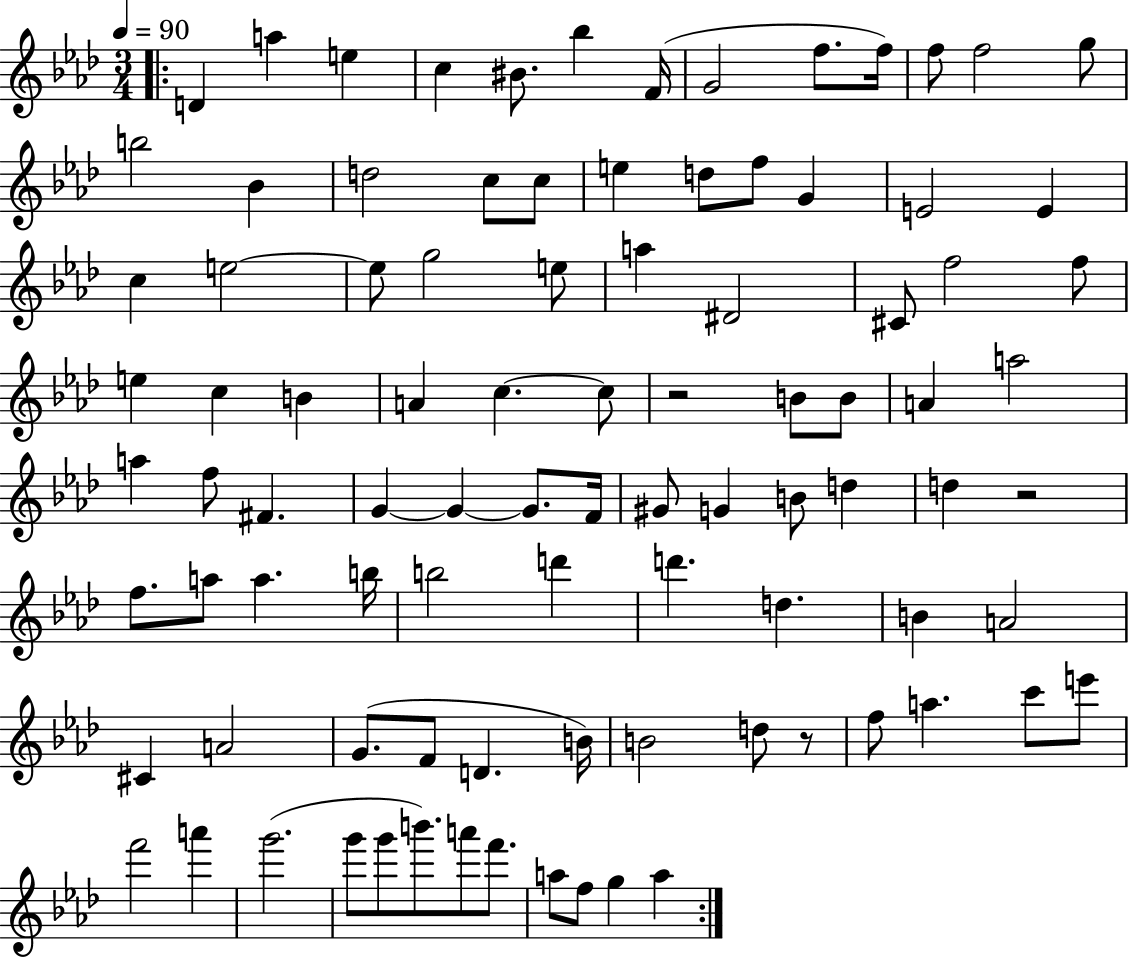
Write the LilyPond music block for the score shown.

{
  \clef treble
  \numericTimeSignature
  \time 3/4
  \key aes \major
  \tempo 4 = 90
  \repeat volta 2 { \bar ".|:" d'4 a''4 e''4 | c''4 bis'8. bes''4 f'16( | g'2 f''8. f''16) | f''8 f''2 g''8 | \break b''2 bes'4 | d''2 c''8 c''8 | e''4 d''8 f''8 g'4 | e'2 e'4 | \break c''4 e''2~ | e''8 g''2 e''8 | a''4 dis'2 | cis'8 f''2 f''8 | \break e''4 c''4 b'4 | a'4 c''4.~ c''8 | r2 b'8 b'8 | a'4 a''2 | \break a''4 f''8 fis'4. | g'4~ g'4~ g'8. f'16 | gis'8 g'4 b'8 d''4 | d''4 r2 | \break f''8. a''8 a''4. b''16 | b''2 d'''4 | d'''4. d''4. | b'4 a'2 | \break cis'4 a'2 | g'8.( f'8 d'4. b'16) | b'2 d''8 r8 | f''8 a''4. c'''8 e'''8 | \break f'''2 a'''4 | g'''2.( | g'''8 g'''8 b'''8.) a'''8 f'''8. | a''8 f''8 g''4 a''4 | \break }
}